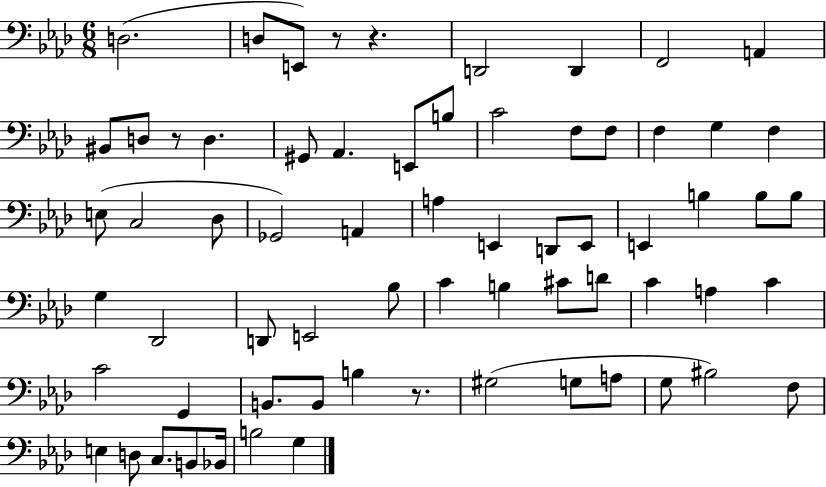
{
  \clef bass
  \numericTimeSignature
  \time 6/8
  \key aes \major
  d2.( | d8 e,8) r8 r4. | d,2 d,4 | f,2 a,4 | \break bis,8 d8 r8 d4. | gis,8 aes,4. e,8 b8 | c'2 f8 f8 | f4 g4 f4 | \break e8( c2 des8 | ges,2) a,4 | a4 e,4 d,8 e,8 | e,4 b4 b8 b8 | \break g4 des,2 | d,8 e,2 bes8 | c'4 b4 cis'8 d'8 | c'4 a4 c'4 | \break c'2 g,4 | b,8. b,8 b4 r8. | gis2( g8 a8 | g8 bis2) f8 | \break e4 d8 c8. b,8 bes,16 | b2 g4 | \bar "|."
}